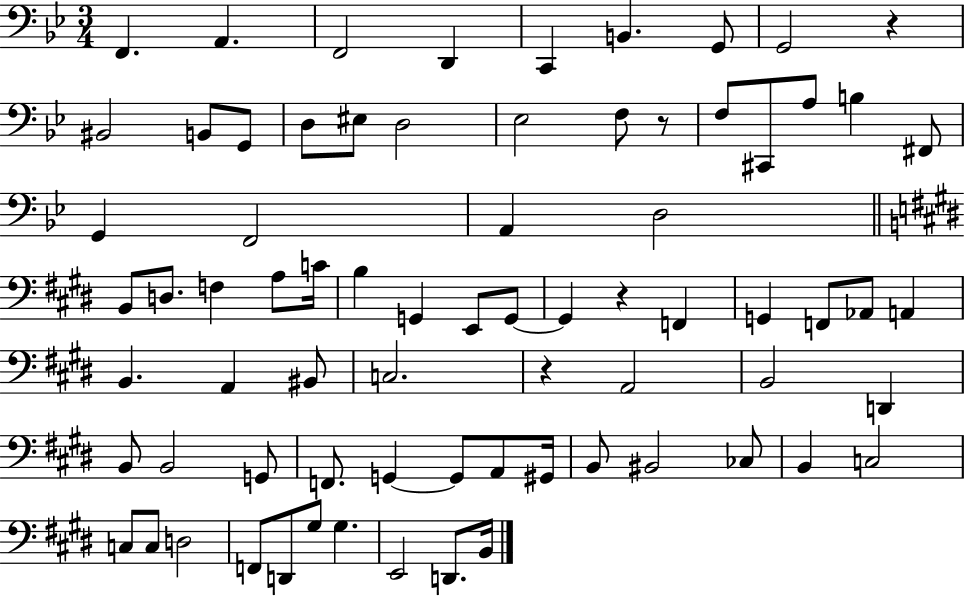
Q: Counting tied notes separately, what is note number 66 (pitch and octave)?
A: G#3